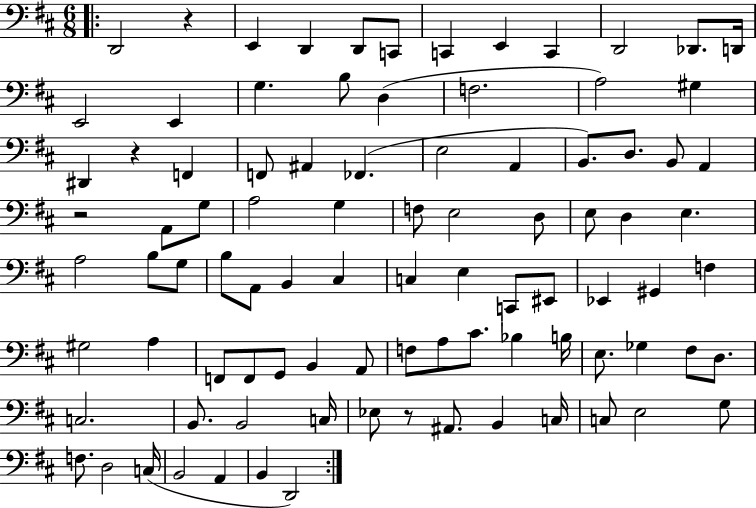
D2/h R/q E2/q D2/q D2/e C2/e C2/q E2/q C2/q D2/h Db2/e. D2/s E2/h E2/q G3/q. B3/e D3/q F3/h. A3/h G#3/q D#2/q R/q F2/q F2/e A#2/q Fb2/q. E3/h A2/q B2/e. D3/e. B2/e A2/q R/h A2/e G3/e A3/h G3/q F3/e E3/h D3/e E3/e D3/q E3/q. A3/h B3/e G3/e B3/e A2/e B2/q C#3/q C3/q E3/q C2/e E#2/e Eb2/q G#2/q F3/q G#3/h A3/q F2/e F2/e G2/e B2/q A2/e F3/e A3/e C#4/e. Bb3/q B3/s E3/e. Gb3/q F#3/e D3/e. C3/h. B2/e. B2/h C3/s Eb3/e R/e A#2/e. B2/q C3/s C3/e E3/h G3/e F3/e. D3/h C3/s B2/h A2/q B2/q D2/h